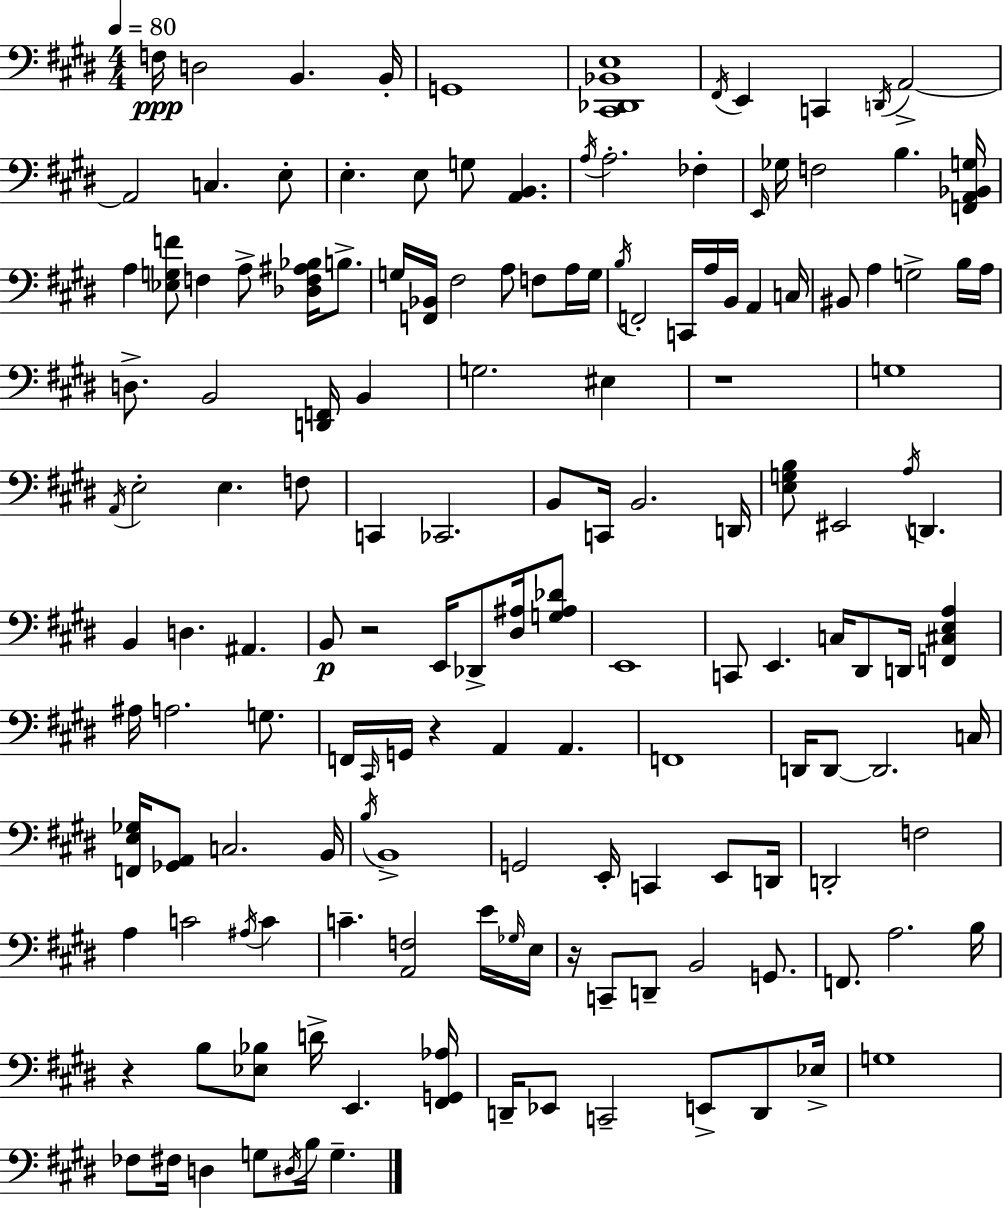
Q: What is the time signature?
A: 4/4